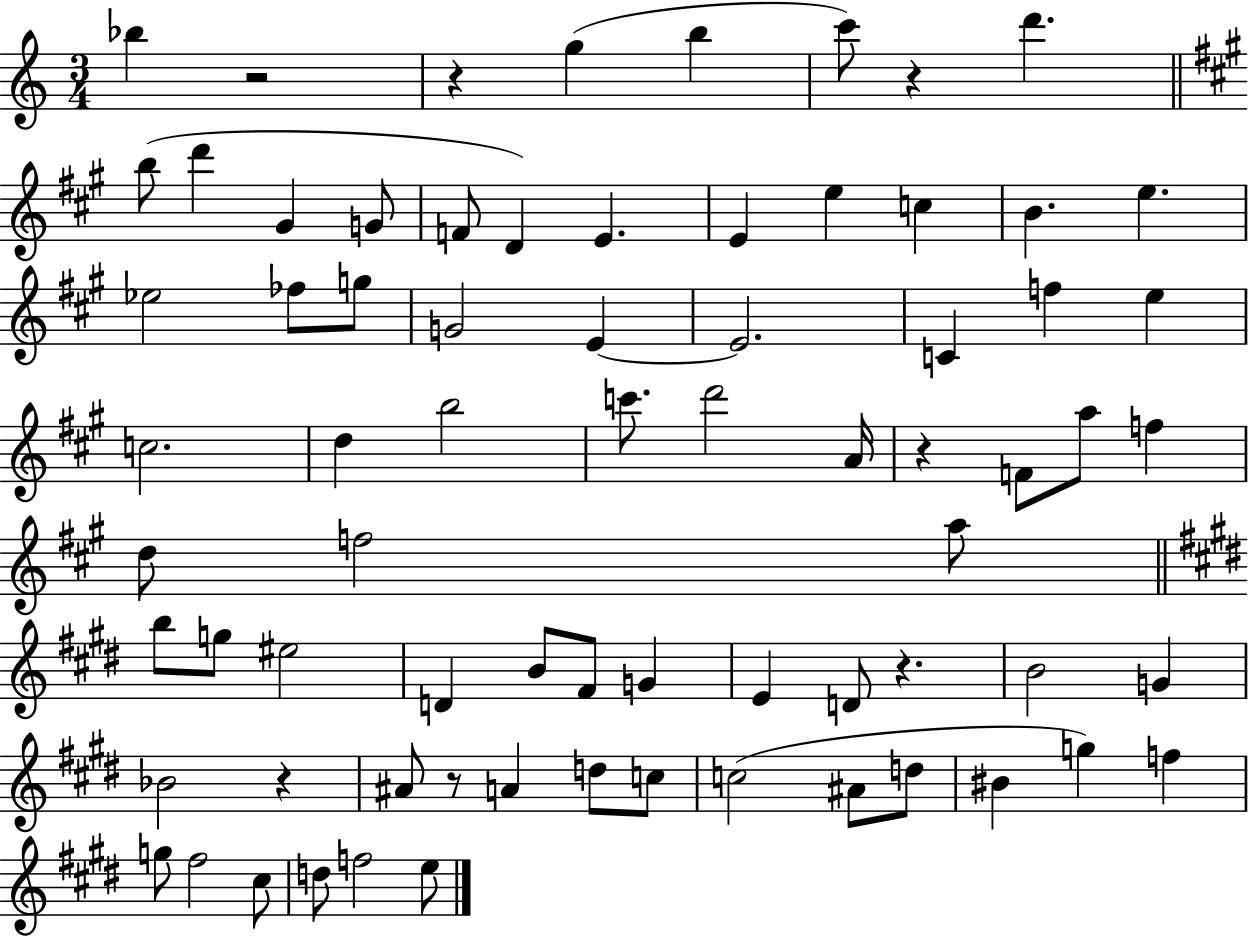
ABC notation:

X:1
T:
M:3/4
L:1/8
K:C
_b2 z4 | z2 (g2 b2 | c') z2 d'3 ||
K:A
(b d'2 G2 =G | =F D2) E3 | E2 e2 =c2 | B3 e3 |
_e4 _f =g | =G4 E2- | E6 | =C2 =f2 e2 |
=c6 | d2 b4 | =c'3/2 d'4 A/2 | z2 =F a =f2 |
d =f4 a ||
K:E
b =g ^e4 | =D2 B F =G2 | E2 =D z3 | B4 =G2 |
_B4 z2 | ^A z =A2 =d =c | (=c4 ^A =d | ^B2 =g2) =f2 |
=g f4 c | =d =f4 e |]